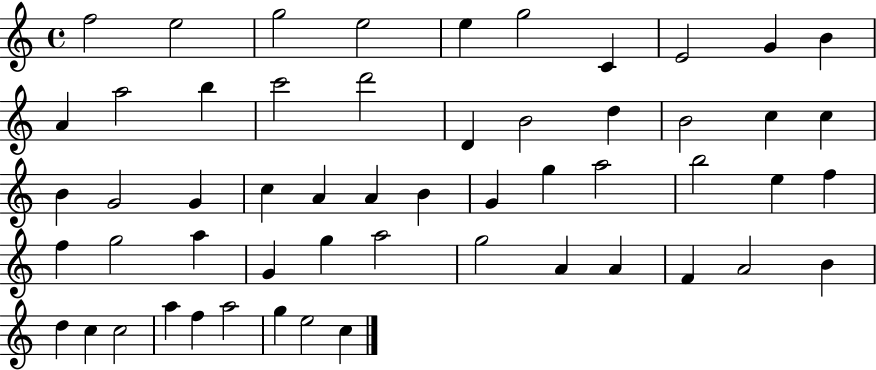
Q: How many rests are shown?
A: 0